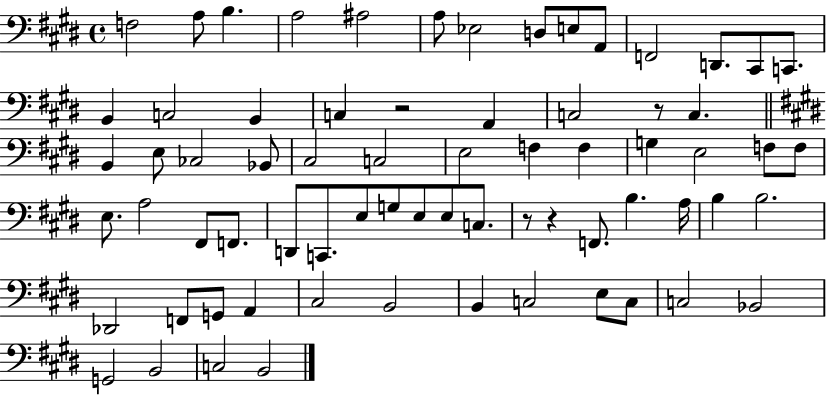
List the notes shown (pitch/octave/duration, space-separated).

F3/h A3/e B3/q. A3/h A#3/h A3/e Eb3/h D3/e E3/e A2/e F2/h D2/e. C#2/e C2/e. B2/q C3/h B2/q C3/q R/h A2/q C3/h R/e C3/q. B2/q E3/e Cb3/h Bb2/e C#3/h C3/h E3/h F3/q F3/q G3/q E3/h F3/e F3/e E3/e. A3/h F#2/e F2/e. D2/e C2/e. E3/e G3/e E3/e E3/e C3/e. R/e R/q F2/e. B3/q. A3/s B3/q B3/h. Db2/h F2/e G2/e A2/q C#3/h B2/h B2/q C3/h E3/e C3/e C3/h Bb2/h G2/h B2/h C3/h B2/h